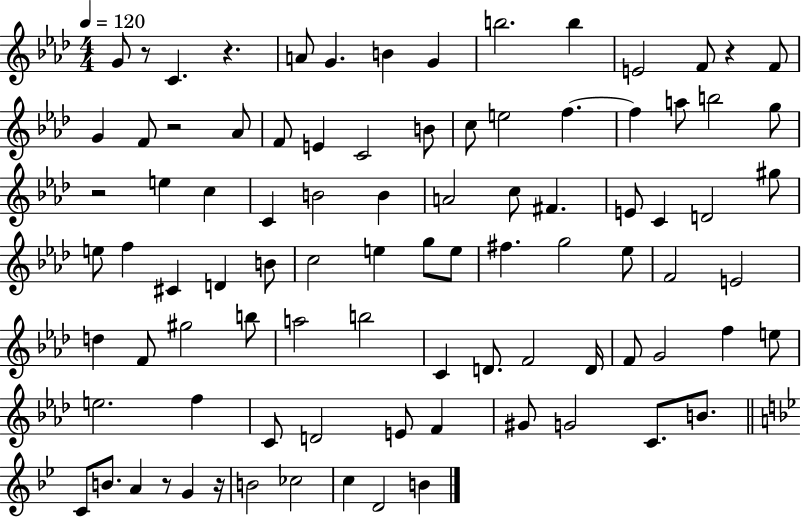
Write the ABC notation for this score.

X:1
T:
M:4/4
L:1/8
Q:1/4=120
K:Ab
G z C3 z3 | =A G3 =B2 G2 | =b6 =b2 | =E4 F z2 F |
G2 F z4 A | F =E2 C4 =B | c =e4 f3- | f2 =a =b4 g |
z4 =e2 c2 | C2 =B4 =B2 | =A4 c ^F3 | =E C2 =D4 ^g |
=e f2 ^C2 =D2 =B | c4 =e2 g =e | ^f3 g4 e | F4 =E4 |
=d2 F ^g4 =b | =a4 =b4 | C2 =D3/2 F4 =D/2 | F G4 f2 =e |
=e6 f2 | C =D4 =E F2 | ^G =G4 C3/2 =B3/2 ||
K:Bb
C =B3/2 A2 z G2 z/2 | =B4 _c4 | c2 D4 =B2 |]